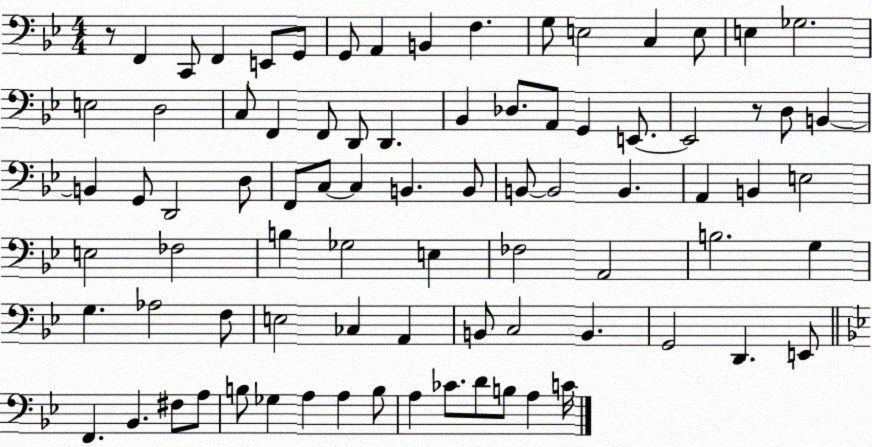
X:1
T:
M:4/4
L:1/8
K:Bb clef=bass
z F,,2 C,, F,,2 =E,, G,, | G,, A,,2 =B,,2 F,3 | G, =E,4 C,2 =E, | =E,2 _G,6 |
=E,4 D,4 | C, F,,2 F,, D,, D,,3 | B,,2 _D,3/2 A,, G,,2 =E,,3/2- | =E,,4 z D, =B,,2- |
=B,,2 G,, D,,4 D, | F,, C,- C,2 =B,,3 =B,, | =B,,- =B,,4 =B,,3 | A,,2 =B,,2 =E,4 |
=E,4 _F,4 | =B,2 _G,4 =E,2 | _F,4 A,,4 | =B,6 G,2 |
G,3 _A,4 F, | =E,4 _C,2 A,,2 | =B,, C,4 =B,,3 | G,,4 D,,3 =E,, ||
K:Gm clef=bass
F,,3 B,,3 ^F, A, | =B, _G,2 A,2 A,2 =B, | A,2 _C3/2 D =B, A,2 =C/2 |]